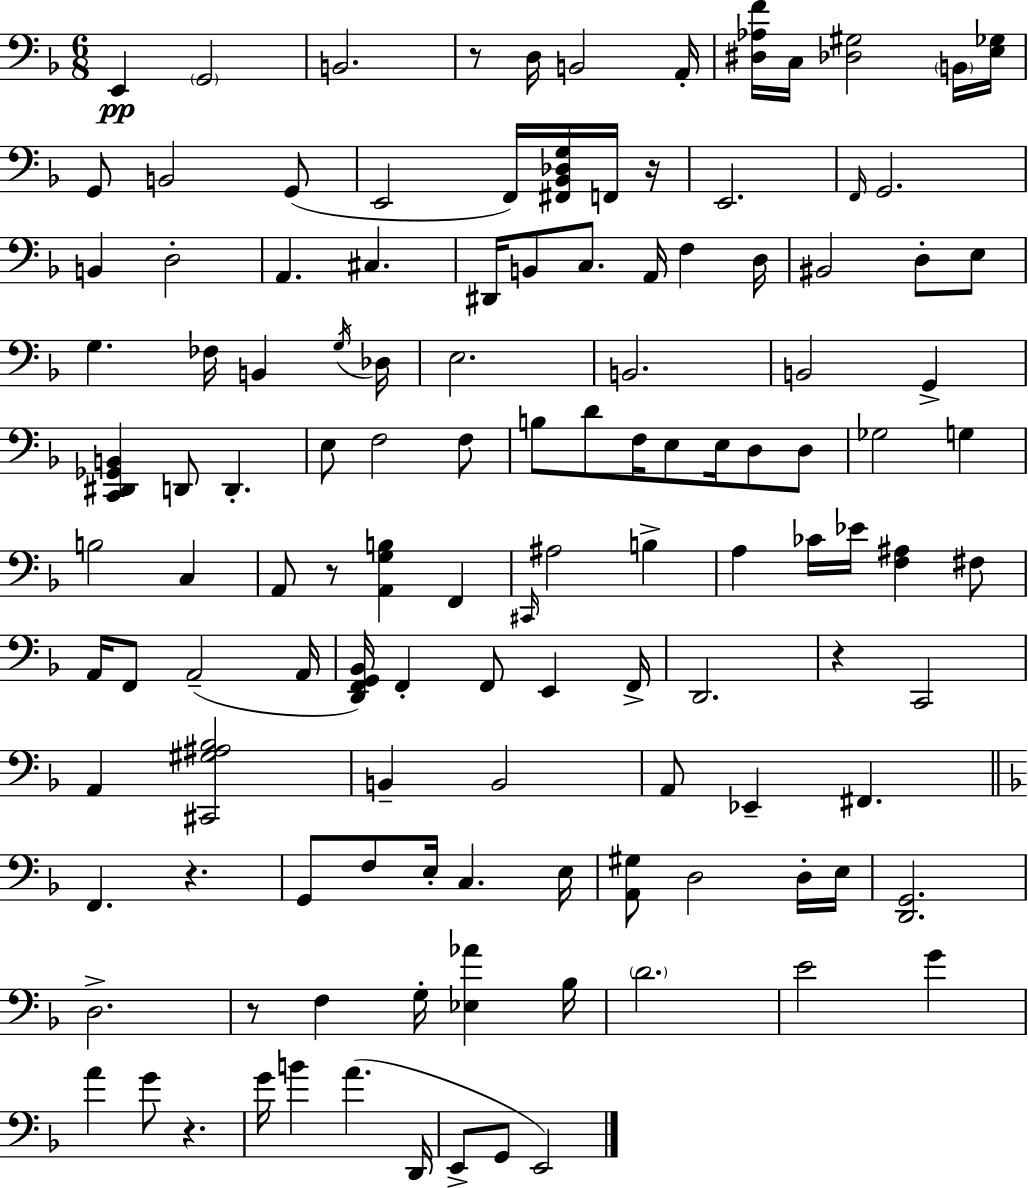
X:1
T:
M:6/8
L:1/8
K:F clef=bass
!pp!E,,2 G,,4 | =B,,6 | z D,/2 =B,,4 .A,,/2 | [^D,_A,F]/2 C,/2 [_D,^G,]4 =B,,/2 [E,_G,]/2 |
G,, =B,,4 (G,, | E,,4 F,,/2) [^F,,B,,_D,G,]/2 =F,,/2 z/2 | E,,6 | {F,,/2} G,,6 |
=B,,2 .D,4 | A,,3 ^C,3 | ^D,,/2 =B,, C,3/2 A,,/2 F,2 =D,/2 | ^B,,4 .D, E, |
G,3 _F,/2 =B,,2 {/G,/2} _D,/2 | E,6 | =B,,6 | =B,,4 !accent!G,,2 |
[C,,^D,,_G,,=B,,]2 =D,, .=D,,3 | E, F,4 F, | =B, D F,/2 E, E,/2 D, D, | _G,4 =G,2 |
=B,4 C,2 | A,, z [A,,G,=B,]2 F,,2 | {^C,,/2} ^A,4 !accent!=B,2 | A,2 _C/2 _E/2 [F,^A,]2 ^F, |
A,,/2 F,, (!tenuto!A,,4 A,,/2 | [D,,F,,G,,B,,]/2) .F,,2 F,, E,,2 !accent!F,,/2 | D,,6 | z2 C,,4 |
A,,2 [^C,,^G,^A,B,]4 | !tenuto!=B,,2 =B,,4 | A,, !tenuto!_E,,2 ^F,,3 ||
K:Dm clef=bass
F,,3 z3 | G,, F, .E,/2 C,3 E,/2 | [A,,^G,] D,4 .D,/2 E,/2 | [D,,G,,]6 |
!accent!D,6 | z F,2 .G,/2 [_E,_A]2 B,/2 | D6 | E4 G2 |
A2 G z3 | G/2 =B2 (A3 D,,/2 | !accent!E,, G,, E,,4) |]